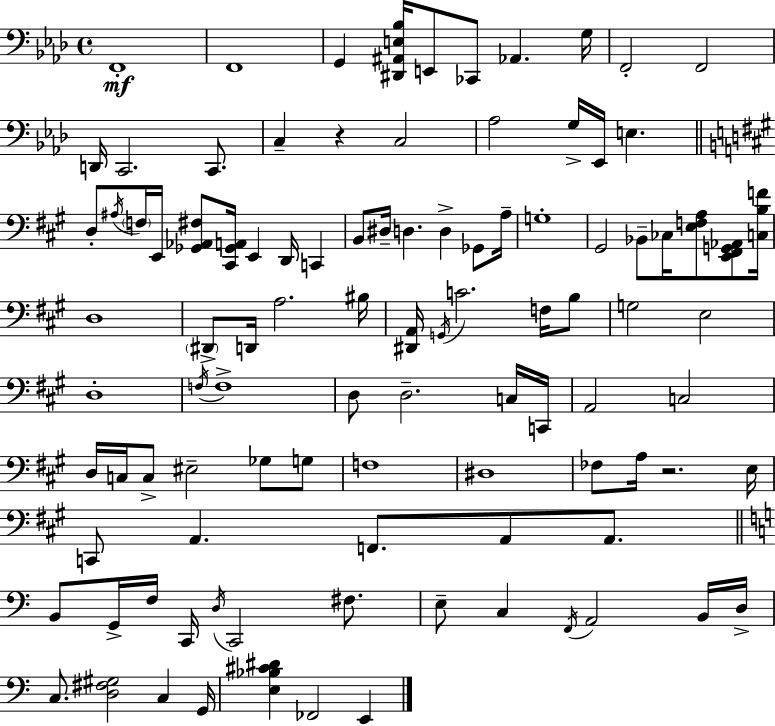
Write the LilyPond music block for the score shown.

{
  \clef bass
  \time 4/4
  \defaultTimeSignature
  \key aes \major
  f,1-.\mf | f,1 | g,4 <dis, ais, e bes>16 e,8 ces,8 aes,4. g16 | f,2-. f,2 | \break d,16 c,2. c,8. | c4-- r4 c2 | aes2 g16-> ees,16 e4. | \bar "||" \break \key a \major d8-. \acciaccatura { ais16 } \parenthesize f16 e,16 <ges, aes, fis>8 <cis, ges, a,>16 e,4 d,16 c,4 | b,8 dis16-- d4. d4-> ges,8 a16-- | g1-. | gis,2 bes,8-- ces16 <e f a>8 <e, fis, g, aes,>8 <c b f'>16 | \break d1 | \parenthesize dis,8-> d,16 a2. bis16 | <dis, a,>16 \acciaccatura { g,16 } c'2. f16 b8 | g2 e2 | \break d1-. | \acciaccatura { f16 } f1-> | d8 d2.-- c16 c,16 | a,2 c2 | \break d16 c16 c8-> eis2-- ges8 g8 | f1 | dis1 | fes8 a16 r2. e16 | \break c,8 a,4. f,8. a,8 a,8. | \bar "||" \break \key c \major b,8 g,16-> f16 c,16 \acciaccatura { d16 } c,2 fis8. | e8-- c4 \acciaccatura { f,16 } a,2 b,16 d16-> | c8. <d fis gis>2 c4 g,16 | <e bes cis' dis'>4 fes,2 e,4 | \break \bar "|."
}